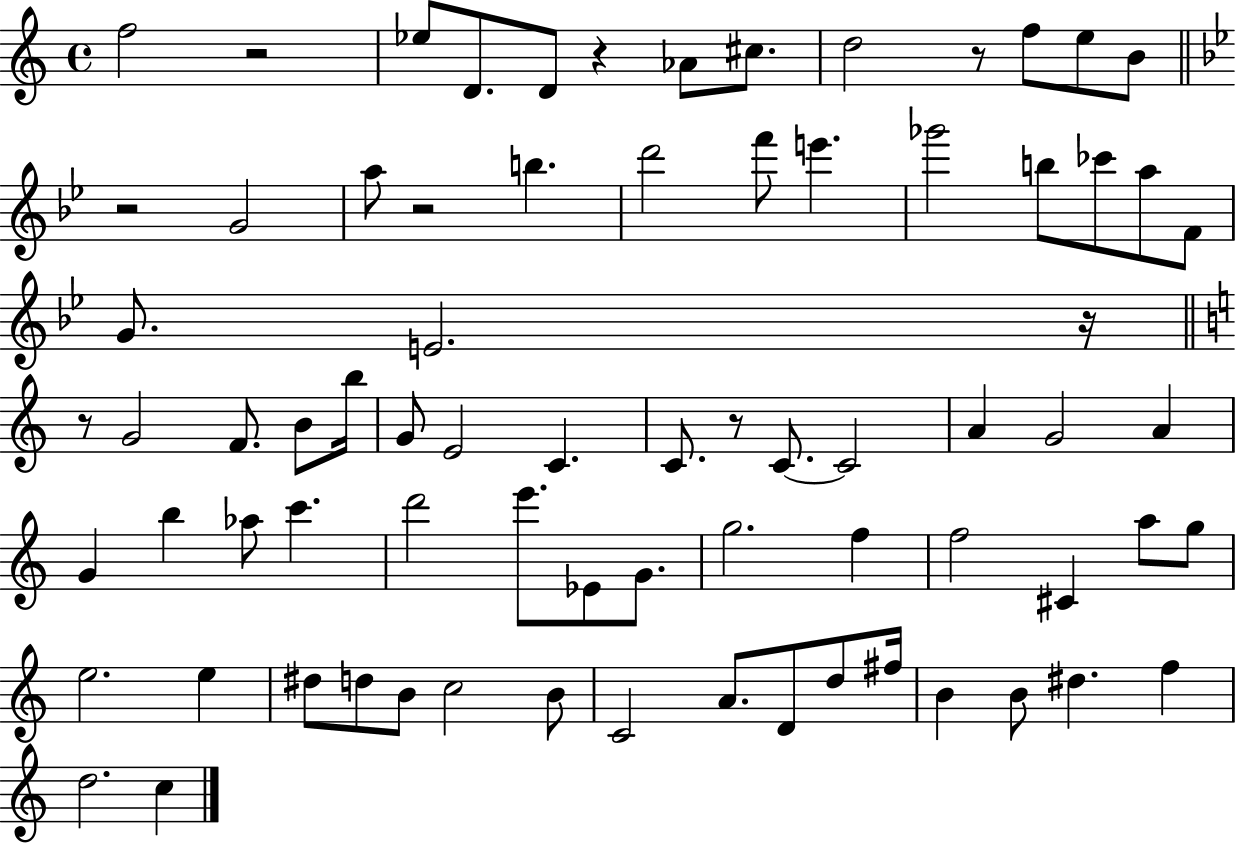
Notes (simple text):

F5/h R/h Eb5/e D4/e. D4/e R/q Ab4/e C#5/e. D5/h R/e F5/e E5/e B4/e R/h G4/h A5/e R/h B5/q. D6/h F6/e E6/q. Gb6/h B5/e Cb6/e A5/e F4/e G4/e. E4/h. R/s R/e G4/h F4/e. B4/e B5/s G4/e E4/h C4/q. C4/e. R/e C4/e. C4/h A4/q G4/h A4/q G4/q B5/q Ab5/e C6/q. D6/h E6/e. Eb4/e G4/e. G5/h. F5/q F5/h C#4/q A5/e G5/e E5/h. E5/q D#5/e D5/e B4/e C5/h B4/e C4/h A4/e. D4/e D5/e F#5/s B4/q B4/e D#5/q. F5/q D5/h. C5/q